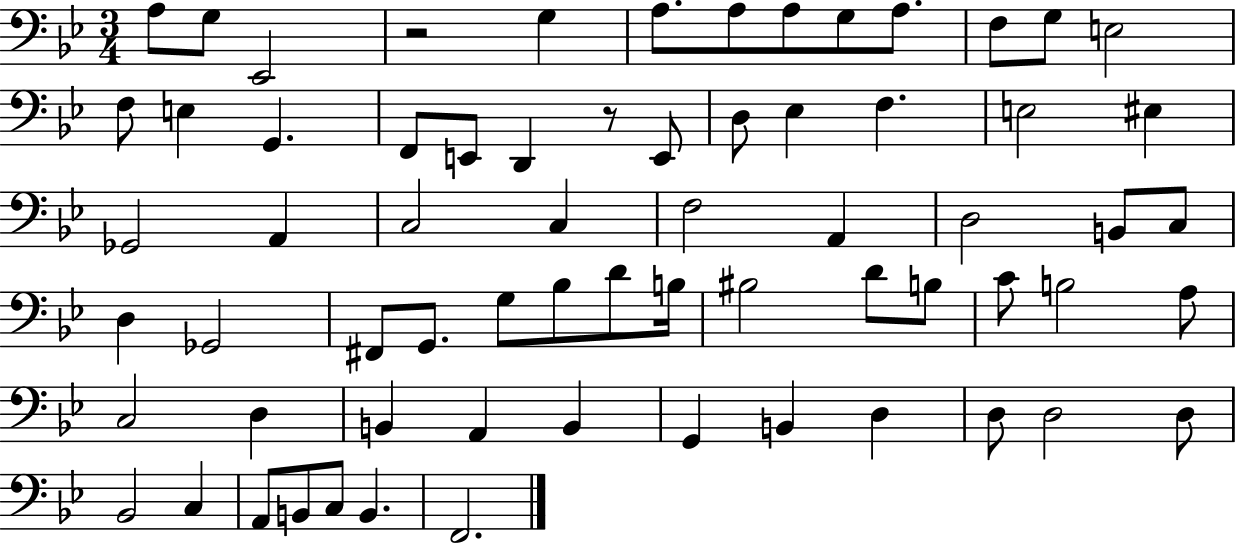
{
  \clef bass
  \numericTimeSignature
  \time 3/4
  \key bes \major
  a8 g8 ees,2 | r2 g4 | a8. a8 a8 g8 a8. | f8 g8 e2 | \break f8 e4 g,4. | f,8 e,8 d,4 r8 e,8 | d8 ees4 f4. | e2 eis4 | \break ges,2 a,4 | c2 c4 | f2 a,4 | d2 b,8 c8 | \break d4 ges,2 | fis,8 g,8. g8 bes8 d'8 b16 | bis2 d'8 b8 | c'8 b2 a8 | \break c2 d4 | b,4 a,4 b,4 | g,4 b,4 d4 | d8 d2 d8 | \break bes,2 c4 | a,8 b,8 c8 b,4. | f,2. | \bar "|."
}